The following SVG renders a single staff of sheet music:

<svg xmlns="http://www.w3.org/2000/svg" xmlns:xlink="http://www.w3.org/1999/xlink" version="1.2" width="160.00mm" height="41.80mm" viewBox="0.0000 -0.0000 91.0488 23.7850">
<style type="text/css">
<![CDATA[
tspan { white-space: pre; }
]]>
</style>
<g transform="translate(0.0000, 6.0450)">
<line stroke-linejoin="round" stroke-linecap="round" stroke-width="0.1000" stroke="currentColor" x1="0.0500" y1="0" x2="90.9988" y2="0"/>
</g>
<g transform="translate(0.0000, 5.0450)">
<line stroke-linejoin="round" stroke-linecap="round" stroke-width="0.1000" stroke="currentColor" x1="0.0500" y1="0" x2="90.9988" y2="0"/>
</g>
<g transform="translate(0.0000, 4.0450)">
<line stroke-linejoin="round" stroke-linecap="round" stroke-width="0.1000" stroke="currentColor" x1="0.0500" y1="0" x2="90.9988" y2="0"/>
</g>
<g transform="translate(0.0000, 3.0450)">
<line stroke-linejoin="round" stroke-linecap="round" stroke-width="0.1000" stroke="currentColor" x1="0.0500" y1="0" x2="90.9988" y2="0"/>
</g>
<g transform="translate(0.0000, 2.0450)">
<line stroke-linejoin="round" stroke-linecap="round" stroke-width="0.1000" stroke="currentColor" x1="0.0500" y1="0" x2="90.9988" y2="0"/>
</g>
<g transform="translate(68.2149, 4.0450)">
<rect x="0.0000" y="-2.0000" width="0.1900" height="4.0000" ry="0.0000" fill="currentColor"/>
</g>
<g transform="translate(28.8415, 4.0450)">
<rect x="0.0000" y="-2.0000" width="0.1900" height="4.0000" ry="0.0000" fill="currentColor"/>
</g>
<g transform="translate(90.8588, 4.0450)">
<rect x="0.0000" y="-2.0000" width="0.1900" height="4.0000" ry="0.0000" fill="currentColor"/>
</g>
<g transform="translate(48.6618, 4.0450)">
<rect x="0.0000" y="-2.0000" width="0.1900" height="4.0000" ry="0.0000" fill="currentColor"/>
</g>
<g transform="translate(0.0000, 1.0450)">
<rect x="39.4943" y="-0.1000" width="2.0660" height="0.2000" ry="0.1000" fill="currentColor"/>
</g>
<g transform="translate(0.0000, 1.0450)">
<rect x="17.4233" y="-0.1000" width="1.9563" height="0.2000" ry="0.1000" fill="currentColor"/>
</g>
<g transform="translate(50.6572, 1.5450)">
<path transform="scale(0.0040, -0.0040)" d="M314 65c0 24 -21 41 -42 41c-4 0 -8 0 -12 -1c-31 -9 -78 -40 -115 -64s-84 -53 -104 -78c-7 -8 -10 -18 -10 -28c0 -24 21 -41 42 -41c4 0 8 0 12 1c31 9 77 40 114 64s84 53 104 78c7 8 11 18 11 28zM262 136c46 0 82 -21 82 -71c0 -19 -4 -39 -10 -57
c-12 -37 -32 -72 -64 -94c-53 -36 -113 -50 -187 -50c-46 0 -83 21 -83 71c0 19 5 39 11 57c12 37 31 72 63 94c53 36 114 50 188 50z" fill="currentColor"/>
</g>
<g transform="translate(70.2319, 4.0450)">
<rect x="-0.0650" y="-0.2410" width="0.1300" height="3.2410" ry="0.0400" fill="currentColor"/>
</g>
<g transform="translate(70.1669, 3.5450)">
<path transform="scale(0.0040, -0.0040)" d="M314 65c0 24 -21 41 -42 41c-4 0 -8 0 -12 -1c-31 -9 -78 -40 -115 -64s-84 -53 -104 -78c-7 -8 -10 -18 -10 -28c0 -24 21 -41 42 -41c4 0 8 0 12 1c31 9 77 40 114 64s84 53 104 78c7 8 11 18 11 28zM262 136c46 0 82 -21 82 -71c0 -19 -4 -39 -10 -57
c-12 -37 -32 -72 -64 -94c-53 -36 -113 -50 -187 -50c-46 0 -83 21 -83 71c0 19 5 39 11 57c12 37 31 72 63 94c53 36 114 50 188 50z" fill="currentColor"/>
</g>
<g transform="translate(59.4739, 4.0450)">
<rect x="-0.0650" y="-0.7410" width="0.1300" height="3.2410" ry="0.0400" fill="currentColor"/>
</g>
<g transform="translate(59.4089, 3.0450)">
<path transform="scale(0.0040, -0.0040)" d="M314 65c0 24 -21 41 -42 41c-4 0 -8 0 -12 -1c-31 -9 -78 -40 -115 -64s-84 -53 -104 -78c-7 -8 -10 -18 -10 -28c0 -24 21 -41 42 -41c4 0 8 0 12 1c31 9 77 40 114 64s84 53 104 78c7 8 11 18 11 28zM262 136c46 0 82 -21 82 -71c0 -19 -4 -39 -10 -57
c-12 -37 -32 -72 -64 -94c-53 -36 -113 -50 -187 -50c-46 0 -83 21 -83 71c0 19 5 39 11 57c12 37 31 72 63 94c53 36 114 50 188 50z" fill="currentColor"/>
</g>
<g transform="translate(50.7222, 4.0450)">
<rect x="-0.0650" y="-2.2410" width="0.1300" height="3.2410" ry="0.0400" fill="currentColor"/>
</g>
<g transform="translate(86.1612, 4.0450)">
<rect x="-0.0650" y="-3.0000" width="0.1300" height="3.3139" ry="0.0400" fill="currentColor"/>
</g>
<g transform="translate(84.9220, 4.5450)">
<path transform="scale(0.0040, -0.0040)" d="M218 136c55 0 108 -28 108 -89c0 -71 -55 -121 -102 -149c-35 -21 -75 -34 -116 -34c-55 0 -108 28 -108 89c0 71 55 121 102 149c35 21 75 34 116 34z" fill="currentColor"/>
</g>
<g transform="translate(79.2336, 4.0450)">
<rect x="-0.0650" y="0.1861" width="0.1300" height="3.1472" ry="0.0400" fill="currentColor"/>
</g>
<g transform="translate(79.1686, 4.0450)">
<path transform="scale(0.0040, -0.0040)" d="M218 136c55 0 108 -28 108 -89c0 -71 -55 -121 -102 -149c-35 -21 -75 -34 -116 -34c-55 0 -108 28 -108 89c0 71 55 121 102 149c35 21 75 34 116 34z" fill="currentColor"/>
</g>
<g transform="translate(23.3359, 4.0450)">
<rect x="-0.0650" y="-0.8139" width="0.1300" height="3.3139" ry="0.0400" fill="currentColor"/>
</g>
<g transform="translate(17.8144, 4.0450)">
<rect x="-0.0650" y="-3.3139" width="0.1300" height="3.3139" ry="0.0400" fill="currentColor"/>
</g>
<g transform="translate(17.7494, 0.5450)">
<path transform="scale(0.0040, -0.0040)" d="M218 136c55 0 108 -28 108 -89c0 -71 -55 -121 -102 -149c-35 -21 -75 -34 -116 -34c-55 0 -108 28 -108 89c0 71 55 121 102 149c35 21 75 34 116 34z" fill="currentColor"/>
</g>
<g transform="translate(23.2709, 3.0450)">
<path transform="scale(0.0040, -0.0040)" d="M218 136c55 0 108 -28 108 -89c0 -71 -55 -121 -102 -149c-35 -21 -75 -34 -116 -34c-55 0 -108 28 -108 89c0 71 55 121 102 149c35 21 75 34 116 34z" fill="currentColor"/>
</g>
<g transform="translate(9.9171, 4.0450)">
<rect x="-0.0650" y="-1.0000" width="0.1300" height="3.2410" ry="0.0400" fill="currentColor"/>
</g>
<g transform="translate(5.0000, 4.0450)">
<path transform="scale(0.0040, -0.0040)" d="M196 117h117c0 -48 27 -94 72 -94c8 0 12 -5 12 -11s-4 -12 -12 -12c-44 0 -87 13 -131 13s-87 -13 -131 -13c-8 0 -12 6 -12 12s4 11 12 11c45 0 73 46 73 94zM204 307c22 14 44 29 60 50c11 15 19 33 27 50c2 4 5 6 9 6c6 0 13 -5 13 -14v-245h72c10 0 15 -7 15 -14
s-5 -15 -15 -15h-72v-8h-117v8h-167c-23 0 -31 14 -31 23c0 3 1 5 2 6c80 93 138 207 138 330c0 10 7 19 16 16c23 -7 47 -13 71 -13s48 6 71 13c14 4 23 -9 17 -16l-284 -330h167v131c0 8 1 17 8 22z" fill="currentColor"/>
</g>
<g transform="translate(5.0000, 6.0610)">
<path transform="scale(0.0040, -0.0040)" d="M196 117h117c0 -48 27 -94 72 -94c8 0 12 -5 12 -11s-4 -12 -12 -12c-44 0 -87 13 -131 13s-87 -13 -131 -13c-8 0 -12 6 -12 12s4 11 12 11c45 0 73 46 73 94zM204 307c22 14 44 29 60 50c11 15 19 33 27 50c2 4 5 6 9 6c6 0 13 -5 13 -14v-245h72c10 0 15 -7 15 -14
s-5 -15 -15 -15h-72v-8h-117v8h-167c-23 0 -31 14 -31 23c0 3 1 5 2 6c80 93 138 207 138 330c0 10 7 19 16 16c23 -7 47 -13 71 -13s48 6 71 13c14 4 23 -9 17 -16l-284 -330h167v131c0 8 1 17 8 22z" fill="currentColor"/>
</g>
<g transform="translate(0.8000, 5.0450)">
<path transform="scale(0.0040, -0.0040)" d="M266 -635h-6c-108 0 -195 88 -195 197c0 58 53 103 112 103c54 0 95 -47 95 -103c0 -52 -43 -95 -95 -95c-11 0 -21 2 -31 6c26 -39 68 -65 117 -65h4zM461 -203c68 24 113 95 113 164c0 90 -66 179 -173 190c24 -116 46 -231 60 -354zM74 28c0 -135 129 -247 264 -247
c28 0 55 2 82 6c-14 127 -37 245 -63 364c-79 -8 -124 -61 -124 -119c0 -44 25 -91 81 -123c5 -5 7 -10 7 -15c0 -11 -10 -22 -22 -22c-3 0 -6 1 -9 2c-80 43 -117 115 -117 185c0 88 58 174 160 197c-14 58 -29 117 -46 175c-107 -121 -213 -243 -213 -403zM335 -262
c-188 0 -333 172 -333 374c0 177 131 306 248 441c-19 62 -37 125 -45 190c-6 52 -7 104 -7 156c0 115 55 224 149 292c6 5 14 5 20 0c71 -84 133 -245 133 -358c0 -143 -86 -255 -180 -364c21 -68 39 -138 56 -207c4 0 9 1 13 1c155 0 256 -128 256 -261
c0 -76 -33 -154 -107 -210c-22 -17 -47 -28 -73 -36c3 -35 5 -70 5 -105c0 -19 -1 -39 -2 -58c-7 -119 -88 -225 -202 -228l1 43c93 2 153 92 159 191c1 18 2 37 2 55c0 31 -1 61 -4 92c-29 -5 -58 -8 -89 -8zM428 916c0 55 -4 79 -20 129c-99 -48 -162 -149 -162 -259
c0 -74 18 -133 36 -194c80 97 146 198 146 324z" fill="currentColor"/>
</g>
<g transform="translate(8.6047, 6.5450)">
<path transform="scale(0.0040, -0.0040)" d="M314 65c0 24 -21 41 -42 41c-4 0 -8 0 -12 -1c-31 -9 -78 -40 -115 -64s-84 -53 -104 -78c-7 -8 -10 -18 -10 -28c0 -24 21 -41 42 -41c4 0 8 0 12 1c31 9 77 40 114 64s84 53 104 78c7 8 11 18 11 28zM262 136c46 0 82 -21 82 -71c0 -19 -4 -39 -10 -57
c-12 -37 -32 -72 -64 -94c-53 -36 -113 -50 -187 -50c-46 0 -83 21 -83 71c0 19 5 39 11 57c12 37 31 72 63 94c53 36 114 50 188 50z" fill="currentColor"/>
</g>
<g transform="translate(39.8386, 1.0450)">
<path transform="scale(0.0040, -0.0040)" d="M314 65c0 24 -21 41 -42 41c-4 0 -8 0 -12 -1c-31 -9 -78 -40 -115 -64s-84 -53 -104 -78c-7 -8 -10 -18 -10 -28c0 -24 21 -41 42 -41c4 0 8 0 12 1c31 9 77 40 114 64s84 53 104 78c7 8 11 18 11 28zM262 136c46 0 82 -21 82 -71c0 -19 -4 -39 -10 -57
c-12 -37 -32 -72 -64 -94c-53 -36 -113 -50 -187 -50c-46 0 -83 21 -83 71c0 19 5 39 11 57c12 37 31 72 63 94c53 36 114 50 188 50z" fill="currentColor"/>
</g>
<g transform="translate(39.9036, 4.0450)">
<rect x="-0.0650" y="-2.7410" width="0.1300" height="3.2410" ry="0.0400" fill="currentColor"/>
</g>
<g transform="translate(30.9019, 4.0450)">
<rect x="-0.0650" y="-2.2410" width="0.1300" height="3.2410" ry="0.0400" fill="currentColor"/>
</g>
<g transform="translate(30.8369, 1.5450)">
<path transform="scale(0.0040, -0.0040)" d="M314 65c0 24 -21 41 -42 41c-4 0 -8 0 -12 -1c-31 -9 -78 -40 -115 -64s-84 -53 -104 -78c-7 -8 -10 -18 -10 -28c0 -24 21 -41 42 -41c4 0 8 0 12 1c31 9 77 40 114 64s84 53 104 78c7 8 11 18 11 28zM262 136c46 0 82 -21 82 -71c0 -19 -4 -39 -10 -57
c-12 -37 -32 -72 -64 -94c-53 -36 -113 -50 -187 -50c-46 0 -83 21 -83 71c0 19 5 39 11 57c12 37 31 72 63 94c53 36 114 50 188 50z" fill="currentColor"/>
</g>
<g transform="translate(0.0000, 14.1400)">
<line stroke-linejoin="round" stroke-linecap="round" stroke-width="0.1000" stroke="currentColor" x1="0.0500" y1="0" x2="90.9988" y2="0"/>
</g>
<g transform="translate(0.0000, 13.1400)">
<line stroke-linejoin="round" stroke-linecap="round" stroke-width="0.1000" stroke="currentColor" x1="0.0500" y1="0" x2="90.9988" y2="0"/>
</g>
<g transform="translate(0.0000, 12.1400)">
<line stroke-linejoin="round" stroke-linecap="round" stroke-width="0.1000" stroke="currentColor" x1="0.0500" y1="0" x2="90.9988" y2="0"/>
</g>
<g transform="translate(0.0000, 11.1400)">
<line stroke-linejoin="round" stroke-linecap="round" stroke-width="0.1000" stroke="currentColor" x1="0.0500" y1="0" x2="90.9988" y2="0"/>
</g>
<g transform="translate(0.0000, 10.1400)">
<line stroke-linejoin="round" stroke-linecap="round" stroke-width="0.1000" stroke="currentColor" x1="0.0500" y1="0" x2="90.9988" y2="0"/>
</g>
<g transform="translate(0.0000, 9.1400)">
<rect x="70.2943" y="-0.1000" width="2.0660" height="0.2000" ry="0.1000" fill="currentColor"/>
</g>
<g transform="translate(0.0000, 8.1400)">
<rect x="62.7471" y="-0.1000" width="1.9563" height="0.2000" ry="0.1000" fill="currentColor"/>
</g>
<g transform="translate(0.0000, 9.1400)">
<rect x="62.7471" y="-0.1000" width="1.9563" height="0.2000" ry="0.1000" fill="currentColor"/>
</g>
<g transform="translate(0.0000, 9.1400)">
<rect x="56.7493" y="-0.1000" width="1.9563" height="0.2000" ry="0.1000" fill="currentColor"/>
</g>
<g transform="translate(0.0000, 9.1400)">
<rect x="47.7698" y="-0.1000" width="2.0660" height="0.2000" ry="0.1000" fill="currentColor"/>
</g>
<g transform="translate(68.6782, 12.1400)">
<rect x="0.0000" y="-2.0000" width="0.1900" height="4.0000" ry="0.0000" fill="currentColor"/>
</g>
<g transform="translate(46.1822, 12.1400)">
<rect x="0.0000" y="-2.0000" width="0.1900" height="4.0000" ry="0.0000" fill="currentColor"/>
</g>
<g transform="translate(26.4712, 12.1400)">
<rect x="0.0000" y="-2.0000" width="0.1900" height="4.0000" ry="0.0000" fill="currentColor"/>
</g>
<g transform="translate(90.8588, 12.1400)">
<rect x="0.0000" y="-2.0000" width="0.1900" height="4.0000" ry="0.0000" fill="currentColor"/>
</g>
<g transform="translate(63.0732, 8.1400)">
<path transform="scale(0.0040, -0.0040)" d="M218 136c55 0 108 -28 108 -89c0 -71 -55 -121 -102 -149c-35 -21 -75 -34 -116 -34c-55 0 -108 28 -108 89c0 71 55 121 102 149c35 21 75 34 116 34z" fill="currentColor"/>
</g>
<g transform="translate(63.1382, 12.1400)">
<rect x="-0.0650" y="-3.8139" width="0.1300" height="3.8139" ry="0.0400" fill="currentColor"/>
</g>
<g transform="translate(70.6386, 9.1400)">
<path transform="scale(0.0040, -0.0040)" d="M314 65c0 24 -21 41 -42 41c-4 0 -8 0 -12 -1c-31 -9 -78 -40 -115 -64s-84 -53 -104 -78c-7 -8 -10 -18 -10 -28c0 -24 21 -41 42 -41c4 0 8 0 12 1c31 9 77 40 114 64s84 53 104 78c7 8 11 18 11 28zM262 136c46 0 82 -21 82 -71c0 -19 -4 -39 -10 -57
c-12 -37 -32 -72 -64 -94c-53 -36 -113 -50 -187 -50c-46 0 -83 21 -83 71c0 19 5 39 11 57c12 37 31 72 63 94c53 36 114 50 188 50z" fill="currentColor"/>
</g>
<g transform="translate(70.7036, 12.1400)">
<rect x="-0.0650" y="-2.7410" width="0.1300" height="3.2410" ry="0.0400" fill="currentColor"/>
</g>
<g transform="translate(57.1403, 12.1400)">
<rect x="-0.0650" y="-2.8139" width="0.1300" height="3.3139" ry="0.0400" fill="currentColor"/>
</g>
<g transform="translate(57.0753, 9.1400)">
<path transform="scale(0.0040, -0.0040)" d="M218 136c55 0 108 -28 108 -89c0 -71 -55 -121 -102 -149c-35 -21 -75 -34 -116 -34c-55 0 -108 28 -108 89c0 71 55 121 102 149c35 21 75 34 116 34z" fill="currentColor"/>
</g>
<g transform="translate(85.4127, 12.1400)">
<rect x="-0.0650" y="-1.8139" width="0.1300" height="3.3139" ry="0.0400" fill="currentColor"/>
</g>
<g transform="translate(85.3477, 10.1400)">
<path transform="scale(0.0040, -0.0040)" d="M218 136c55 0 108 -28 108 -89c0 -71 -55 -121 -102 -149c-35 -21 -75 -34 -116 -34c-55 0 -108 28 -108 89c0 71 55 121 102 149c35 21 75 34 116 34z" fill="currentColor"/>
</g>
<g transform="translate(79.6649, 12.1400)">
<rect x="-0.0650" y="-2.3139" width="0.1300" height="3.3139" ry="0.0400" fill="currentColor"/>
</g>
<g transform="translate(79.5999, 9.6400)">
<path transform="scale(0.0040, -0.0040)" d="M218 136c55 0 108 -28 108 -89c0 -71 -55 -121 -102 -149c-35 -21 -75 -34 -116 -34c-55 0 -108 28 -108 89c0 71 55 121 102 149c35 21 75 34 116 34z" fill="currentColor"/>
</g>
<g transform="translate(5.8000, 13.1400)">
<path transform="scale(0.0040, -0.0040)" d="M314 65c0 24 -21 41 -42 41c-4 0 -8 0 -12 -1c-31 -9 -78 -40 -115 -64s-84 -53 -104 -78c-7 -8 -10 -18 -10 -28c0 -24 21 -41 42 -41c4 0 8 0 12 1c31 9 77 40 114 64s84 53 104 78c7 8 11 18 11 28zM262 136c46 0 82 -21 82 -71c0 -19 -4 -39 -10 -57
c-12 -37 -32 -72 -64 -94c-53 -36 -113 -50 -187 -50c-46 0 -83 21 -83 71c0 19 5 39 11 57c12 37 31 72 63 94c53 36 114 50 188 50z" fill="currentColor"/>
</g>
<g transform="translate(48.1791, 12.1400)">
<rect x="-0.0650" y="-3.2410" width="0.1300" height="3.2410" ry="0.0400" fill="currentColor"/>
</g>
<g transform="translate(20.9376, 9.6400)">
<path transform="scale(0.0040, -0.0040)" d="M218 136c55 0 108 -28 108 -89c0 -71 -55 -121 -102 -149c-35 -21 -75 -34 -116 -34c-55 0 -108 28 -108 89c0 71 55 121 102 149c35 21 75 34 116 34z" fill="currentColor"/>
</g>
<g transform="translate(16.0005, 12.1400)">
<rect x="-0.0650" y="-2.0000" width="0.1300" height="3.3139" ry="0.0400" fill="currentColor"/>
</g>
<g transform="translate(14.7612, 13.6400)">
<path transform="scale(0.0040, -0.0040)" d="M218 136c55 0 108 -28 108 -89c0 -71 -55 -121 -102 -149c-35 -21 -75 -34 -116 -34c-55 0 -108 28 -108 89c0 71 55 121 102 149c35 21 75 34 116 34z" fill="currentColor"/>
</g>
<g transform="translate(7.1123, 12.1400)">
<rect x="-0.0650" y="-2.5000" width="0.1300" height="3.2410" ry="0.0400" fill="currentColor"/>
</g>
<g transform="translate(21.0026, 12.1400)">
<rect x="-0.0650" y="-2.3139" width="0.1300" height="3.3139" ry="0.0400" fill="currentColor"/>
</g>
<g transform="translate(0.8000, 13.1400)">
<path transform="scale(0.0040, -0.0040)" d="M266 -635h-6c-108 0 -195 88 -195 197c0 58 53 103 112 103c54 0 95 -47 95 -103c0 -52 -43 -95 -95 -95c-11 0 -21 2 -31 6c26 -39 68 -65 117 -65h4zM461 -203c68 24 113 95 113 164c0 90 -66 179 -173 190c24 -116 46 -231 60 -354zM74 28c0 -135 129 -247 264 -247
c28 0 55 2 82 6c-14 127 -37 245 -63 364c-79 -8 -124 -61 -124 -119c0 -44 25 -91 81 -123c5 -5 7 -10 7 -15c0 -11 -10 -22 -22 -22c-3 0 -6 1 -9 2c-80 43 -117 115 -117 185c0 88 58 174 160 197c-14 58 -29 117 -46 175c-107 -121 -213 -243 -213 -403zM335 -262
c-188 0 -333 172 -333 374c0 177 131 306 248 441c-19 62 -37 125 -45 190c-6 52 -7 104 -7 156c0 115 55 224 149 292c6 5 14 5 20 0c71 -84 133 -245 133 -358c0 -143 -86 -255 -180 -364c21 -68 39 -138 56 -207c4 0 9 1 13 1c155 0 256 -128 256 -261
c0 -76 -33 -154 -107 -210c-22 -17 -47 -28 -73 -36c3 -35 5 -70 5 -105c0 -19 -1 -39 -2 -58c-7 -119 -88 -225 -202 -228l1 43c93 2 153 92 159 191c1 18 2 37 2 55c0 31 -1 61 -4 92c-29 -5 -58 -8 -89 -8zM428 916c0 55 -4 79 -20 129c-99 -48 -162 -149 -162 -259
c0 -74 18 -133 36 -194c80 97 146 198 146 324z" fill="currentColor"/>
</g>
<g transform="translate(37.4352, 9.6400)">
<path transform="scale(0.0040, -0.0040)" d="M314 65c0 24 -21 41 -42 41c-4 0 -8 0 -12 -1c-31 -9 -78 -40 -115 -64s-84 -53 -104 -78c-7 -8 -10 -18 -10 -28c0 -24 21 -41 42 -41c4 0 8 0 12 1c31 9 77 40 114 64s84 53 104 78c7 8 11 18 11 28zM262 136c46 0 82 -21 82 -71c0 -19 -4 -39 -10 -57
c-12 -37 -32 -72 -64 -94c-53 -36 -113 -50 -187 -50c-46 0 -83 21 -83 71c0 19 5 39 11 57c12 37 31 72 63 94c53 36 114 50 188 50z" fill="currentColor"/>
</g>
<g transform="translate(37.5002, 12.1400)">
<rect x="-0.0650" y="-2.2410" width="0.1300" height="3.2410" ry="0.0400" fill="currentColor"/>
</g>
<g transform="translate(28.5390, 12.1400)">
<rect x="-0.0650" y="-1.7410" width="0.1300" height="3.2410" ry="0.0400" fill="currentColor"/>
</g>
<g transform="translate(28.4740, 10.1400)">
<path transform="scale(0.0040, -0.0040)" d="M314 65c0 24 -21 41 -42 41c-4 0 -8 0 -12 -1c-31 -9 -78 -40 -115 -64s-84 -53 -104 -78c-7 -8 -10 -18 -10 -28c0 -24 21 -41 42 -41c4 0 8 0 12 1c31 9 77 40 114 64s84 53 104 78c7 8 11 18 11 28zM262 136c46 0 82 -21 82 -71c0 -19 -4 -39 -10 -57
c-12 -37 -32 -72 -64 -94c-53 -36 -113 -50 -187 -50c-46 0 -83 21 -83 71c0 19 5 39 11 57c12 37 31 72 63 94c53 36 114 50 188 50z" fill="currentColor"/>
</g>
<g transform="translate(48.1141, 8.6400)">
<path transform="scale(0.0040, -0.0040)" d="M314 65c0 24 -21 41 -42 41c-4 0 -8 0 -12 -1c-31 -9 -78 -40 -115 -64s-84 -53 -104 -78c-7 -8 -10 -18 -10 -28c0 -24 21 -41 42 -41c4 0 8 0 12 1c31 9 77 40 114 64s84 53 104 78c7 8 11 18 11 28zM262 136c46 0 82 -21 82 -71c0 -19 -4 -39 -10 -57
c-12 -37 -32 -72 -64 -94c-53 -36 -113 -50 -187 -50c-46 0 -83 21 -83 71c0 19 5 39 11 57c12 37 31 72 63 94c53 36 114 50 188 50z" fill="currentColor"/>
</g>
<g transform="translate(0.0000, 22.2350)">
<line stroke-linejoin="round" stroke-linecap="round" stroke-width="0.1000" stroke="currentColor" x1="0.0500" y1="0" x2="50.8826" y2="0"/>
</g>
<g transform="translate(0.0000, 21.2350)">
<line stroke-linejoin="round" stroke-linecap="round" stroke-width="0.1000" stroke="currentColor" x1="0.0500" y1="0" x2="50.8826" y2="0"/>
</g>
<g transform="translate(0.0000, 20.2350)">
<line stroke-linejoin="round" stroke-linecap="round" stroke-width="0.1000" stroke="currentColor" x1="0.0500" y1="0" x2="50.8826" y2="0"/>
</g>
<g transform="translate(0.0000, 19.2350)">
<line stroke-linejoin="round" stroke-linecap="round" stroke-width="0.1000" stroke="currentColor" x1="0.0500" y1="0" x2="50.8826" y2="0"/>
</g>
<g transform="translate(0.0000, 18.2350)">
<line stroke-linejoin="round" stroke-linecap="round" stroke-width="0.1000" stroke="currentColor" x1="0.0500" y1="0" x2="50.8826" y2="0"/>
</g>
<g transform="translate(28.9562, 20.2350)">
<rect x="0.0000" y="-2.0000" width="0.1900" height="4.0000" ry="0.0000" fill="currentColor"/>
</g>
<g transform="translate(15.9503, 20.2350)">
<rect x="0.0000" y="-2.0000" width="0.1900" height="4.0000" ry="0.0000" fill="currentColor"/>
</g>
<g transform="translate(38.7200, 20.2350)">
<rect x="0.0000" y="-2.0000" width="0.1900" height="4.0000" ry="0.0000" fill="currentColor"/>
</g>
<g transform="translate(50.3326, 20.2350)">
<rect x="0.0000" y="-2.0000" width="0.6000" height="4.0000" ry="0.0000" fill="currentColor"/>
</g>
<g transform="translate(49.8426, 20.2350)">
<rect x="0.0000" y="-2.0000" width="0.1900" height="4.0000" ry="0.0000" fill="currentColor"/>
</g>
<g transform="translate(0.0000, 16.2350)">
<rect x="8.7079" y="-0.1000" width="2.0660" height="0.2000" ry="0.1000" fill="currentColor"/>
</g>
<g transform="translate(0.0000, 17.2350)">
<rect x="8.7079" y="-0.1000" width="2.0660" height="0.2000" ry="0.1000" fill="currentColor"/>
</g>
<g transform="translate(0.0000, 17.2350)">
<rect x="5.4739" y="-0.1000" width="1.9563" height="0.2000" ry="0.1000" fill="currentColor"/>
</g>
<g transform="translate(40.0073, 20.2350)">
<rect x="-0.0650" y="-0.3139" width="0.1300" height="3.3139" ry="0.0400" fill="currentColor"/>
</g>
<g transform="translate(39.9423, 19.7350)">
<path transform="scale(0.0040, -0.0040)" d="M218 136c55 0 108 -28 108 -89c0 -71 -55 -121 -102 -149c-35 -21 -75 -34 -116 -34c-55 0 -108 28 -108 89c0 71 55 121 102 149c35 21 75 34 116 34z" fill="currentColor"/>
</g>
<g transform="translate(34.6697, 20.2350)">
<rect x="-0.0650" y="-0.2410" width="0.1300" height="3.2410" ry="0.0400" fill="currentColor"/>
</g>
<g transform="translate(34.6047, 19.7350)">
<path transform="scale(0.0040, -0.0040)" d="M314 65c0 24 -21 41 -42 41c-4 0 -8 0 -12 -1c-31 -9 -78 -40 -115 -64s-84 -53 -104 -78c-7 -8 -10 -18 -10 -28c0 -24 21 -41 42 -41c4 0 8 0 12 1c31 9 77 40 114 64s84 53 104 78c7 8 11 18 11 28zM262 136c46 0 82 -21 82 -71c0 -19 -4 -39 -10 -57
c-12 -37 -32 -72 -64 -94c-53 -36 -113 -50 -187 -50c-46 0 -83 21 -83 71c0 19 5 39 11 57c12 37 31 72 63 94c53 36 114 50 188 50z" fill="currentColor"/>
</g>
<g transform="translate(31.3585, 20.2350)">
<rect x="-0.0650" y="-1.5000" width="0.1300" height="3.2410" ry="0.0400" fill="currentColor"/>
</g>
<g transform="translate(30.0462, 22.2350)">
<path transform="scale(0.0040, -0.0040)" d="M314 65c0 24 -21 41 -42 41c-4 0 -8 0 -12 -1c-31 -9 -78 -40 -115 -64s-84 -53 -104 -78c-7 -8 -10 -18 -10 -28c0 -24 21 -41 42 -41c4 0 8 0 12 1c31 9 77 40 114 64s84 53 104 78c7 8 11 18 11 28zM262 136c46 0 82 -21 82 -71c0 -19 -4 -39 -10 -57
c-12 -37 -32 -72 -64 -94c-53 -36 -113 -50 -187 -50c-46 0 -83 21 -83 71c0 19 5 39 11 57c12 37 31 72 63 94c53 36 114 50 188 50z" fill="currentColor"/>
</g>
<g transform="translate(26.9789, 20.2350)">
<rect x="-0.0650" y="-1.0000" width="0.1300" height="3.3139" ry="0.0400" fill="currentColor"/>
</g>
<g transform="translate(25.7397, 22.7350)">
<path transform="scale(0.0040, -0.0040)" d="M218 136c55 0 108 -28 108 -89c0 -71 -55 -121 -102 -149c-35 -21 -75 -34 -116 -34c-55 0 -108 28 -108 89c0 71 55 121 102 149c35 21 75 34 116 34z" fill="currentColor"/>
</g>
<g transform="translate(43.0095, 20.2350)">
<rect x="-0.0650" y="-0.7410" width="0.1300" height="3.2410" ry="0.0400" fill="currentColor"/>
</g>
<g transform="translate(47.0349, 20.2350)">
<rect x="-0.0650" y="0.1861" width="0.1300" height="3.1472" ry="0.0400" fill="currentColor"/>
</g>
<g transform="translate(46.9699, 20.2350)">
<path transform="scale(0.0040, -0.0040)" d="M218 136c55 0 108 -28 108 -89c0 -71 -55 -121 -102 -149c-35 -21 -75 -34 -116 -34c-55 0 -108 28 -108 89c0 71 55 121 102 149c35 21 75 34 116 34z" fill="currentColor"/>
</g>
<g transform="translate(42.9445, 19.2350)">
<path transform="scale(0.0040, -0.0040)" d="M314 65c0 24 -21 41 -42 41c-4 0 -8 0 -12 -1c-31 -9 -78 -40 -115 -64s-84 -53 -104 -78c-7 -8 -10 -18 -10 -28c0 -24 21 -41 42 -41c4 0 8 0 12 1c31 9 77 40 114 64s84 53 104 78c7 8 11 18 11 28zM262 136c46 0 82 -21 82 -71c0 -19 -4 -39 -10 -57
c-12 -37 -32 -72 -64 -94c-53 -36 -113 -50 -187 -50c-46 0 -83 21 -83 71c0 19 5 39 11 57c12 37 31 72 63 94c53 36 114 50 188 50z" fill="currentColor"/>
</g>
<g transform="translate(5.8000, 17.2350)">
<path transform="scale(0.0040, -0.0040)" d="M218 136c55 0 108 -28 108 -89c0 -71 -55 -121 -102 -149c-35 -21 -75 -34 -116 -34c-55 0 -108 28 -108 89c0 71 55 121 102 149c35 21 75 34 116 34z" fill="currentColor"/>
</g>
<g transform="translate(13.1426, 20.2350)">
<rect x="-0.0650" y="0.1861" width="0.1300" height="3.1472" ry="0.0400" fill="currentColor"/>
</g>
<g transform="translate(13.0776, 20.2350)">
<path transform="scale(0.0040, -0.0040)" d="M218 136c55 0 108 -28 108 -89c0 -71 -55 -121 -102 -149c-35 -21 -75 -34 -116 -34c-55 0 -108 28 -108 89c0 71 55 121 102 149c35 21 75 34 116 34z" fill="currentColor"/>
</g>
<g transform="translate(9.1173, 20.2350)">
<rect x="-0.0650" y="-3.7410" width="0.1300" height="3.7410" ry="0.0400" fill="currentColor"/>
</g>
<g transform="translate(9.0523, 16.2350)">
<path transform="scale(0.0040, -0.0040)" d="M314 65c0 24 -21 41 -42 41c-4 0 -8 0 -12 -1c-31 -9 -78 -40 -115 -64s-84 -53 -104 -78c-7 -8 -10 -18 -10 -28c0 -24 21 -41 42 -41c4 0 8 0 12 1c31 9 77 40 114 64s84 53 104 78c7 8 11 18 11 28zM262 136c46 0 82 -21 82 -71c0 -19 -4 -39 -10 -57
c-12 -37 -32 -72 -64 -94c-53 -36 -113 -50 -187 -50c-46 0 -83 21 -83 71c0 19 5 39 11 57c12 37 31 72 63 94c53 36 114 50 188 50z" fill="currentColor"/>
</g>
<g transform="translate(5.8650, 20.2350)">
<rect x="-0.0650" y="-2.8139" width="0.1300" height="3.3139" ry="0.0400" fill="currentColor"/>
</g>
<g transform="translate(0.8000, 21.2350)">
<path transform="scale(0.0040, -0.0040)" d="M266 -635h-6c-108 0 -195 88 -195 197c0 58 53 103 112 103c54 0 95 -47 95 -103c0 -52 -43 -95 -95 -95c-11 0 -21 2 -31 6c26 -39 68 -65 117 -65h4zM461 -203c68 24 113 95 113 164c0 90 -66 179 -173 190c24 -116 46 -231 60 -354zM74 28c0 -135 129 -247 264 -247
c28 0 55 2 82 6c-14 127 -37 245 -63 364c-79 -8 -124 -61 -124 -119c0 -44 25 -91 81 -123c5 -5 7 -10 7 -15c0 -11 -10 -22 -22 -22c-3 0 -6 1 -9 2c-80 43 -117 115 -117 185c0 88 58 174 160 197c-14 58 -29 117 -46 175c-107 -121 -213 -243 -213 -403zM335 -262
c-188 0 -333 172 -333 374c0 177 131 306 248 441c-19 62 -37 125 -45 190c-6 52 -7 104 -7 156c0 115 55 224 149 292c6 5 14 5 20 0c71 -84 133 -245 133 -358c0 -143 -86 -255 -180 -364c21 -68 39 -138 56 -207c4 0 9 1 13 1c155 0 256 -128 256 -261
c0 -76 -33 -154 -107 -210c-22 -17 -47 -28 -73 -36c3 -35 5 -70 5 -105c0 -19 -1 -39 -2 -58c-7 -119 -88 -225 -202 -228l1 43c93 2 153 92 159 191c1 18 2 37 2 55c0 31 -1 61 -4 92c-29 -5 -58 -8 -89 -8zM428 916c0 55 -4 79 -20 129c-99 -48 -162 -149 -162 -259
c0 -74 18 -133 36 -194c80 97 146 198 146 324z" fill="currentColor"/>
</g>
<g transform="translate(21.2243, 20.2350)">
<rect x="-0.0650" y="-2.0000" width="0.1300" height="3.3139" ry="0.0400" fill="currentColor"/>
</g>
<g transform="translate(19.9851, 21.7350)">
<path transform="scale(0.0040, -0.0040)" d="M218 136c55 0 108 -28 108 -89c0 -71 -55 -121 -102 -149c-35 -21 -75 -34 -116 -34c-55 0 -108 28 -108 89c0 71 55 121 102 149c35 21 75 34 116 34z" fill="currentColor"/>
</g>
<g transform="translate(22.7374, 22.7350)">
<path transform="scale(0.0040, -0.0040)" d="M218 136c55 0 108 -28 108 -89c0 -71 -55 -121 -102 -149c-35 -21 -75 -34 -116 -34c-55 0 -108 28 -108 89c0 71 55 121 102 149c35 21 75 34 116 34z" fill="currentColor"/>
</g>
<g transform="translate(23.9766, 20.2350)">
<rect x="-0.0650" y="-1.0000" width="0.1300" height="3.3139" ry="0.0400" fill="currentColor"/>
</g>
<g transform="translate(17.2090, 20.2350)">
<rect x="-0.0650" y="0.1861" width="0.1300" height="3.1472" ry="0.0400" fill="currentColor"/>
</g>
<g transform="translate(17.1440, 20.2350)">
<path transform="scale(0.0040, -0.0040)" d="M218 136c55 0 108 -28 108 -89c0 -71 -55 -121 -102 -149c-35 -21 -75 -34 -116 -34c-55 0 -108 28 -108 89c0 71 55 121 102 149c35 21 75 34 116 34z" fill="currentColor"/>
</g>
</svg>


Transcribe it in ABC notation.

X:1
T:
M:4/4
L:1/8
K:C
D4 b2 d2 | g4 a4 | g4 d4 | c4 B2 A2 |
G4 F2 g2 | f4 g4 | b4 a2 c'2 | a4 g2 f2 |
a2 c'4 B2 | B2 F2 D2 D2 | E4 c4 | c2 d4 B2 |]